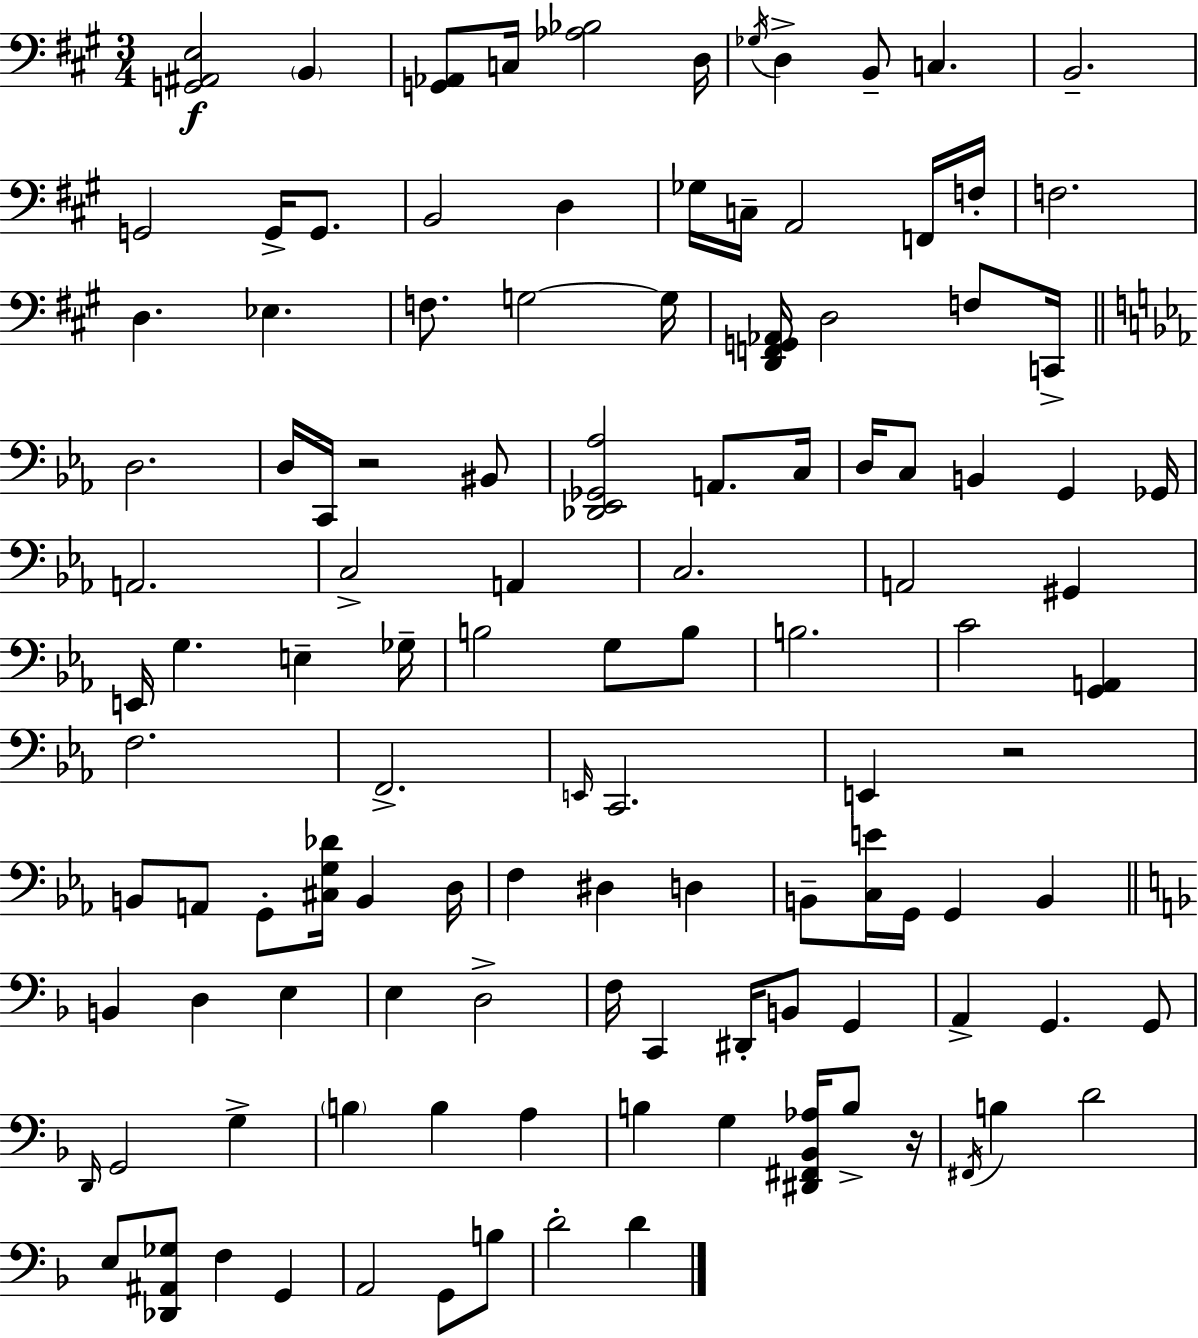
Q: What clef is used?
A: bass